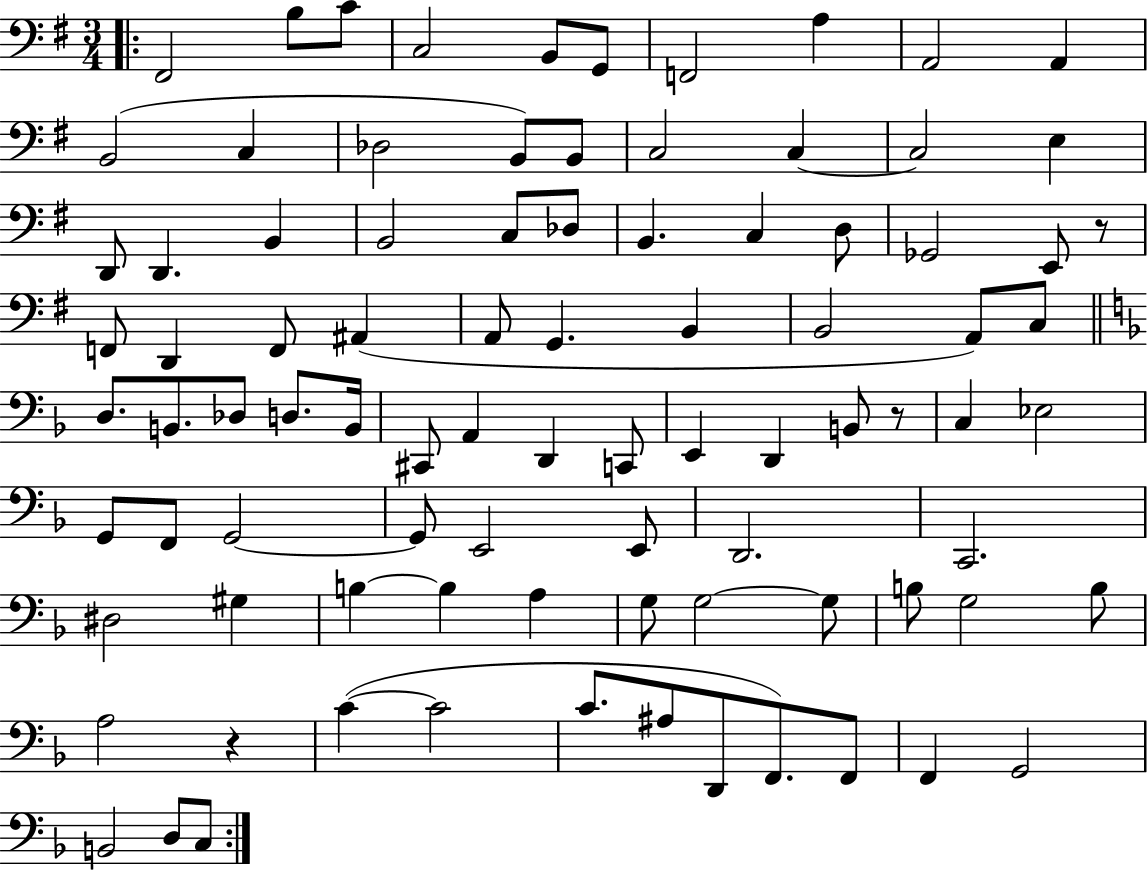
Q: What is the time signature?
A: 3/4